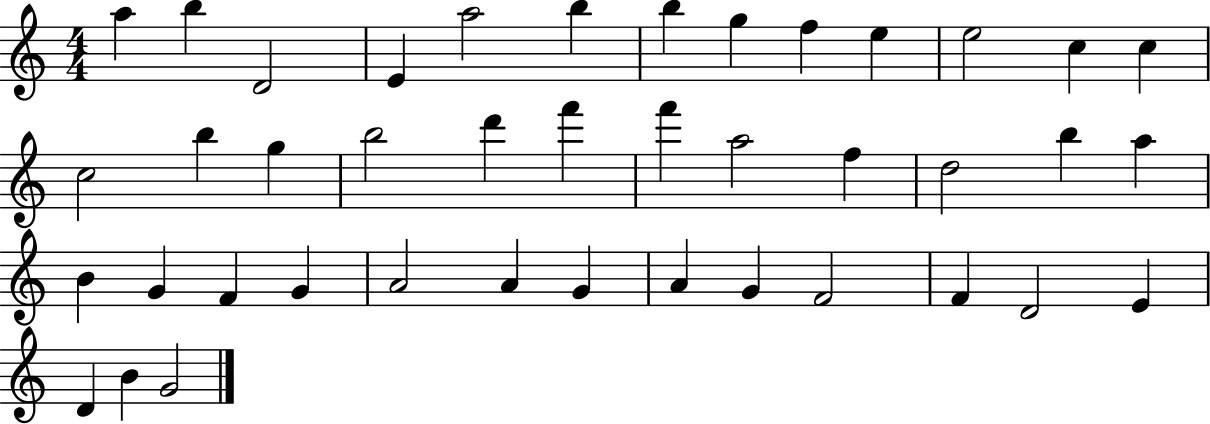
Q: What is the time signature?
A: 4/4